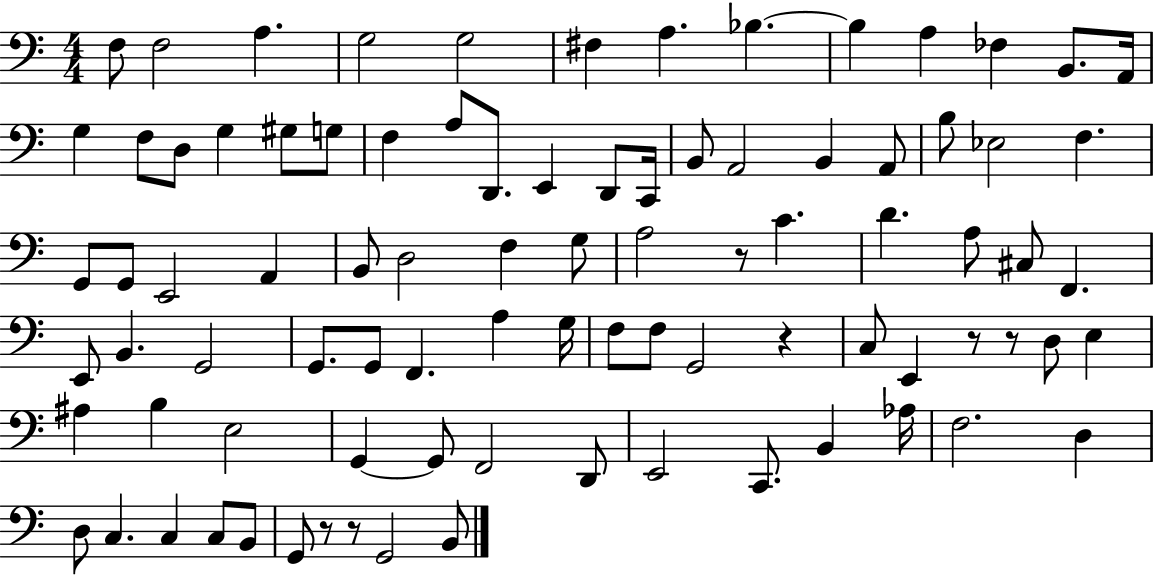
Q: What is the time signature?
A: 4/4